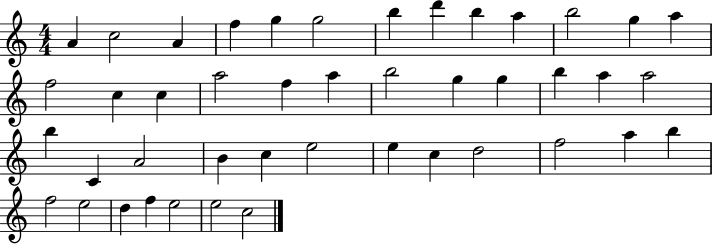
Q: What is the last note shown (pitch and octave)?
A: C5